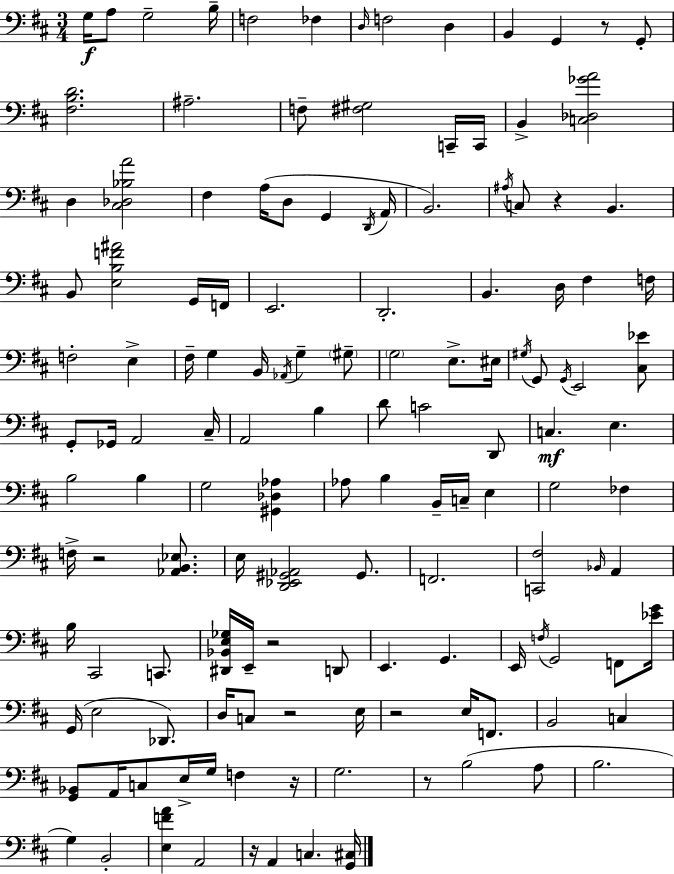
X:1
T:
M:3/4
L:1/8
K:D clef=bass
!f!G,/2 A, !tenuto!G,4 !tenuto!B,/2 | =F,4 _F,2 | {D,/2} =F,4 D,2 | B,,2 G,,2 z .G,, |
[F,B,D]6 | !tenuto!^A,6 | !tenuto!=F, [^F,^G,]4 !tenuto!=C,,/2 =C,,/2 | !accent!B,,2 [=C,_D,_GA]4 |
D,2 [C,_D,_B,A]4 | F,2 (A,/2 D, G,,2 {/D,,/2} A,,/2 | B,,6) | {/^A,/2} =C, z2 B,,3 |
B,, [E,B,=F^A]4 G,,/2 =F,,/2 | E,,6 | .D,,6 | B,,3 D,/2 F,2 =F,/2 |
.=F,4 !accent!E,2 | !tenuto!F,/2 G,2 B,,/2 {/_A,,/2} !tenuto!G,2 !tenuto!^G, | G,4 !accent!E,3/2 ^E,/2 | {/^G,/2} =G,, {/=G,,/2} E,,4 [C,_E] |
.G,, _G,,/2 A,,4 !tenuto!C,/2 | A,,4 B,2 | D =C4 D,, | !mf!=C,3 E,3 |
B,4 B,2 | G,4 [^G,,_D,_A,]2 | _A, B,2 !tenuto!B,,/2 !tenuto!=C,/2 E,2 | G,4 _F,2 |
!accent!=F,/2 z4 [_A,,B,,_E,]3/2 | E,/2 [D,,_E,,^G,,_A,,]4 ^G,,3/2 | =F,,6 | [=C,,F,]4 {_B,,/2} A,,2 |
B,/2 C,,4 =C,,3/2 | [^D,,_B,,E,_G,]/2 !tenuto!E,,/2 z4 =D,, | E,,3 G,,3 | E,,/2 {/=F,/2} G,,4 =F,, [_EG]/2 |
(G,,/2 E,4 _D,,3/2) | D,/2 =C, z4 E,/2 | z4 E,/2 =F,,3/2 | B,,4 =C,2 |
[G,,_B,,] A,,/2 =C, !accent!E,/2 G,/2 =F,2 z/2 | G,6 | z (B,4 A, | B,6 |
G,2) .B,,4 | [E,=FA]2 A,,4 | z/2 A,,2 =C,3 [G,,^C,]/2 |]